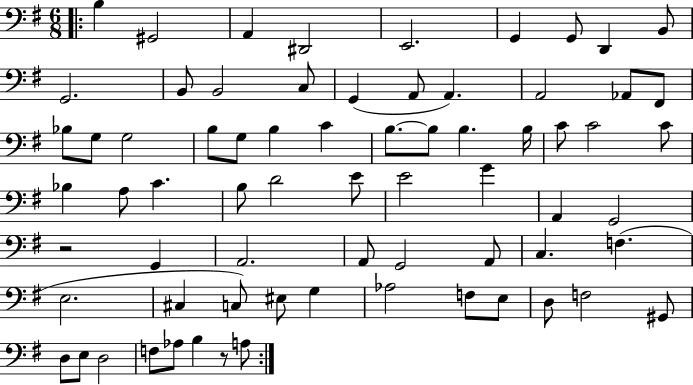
B3/q G#2/h A2/q D#2/h E2/h. G2/q G2/e D2/q B2/e G2/h. B2/e B2/h C3/e G2/q A2/e A2/q. A2/h Ab2/e F#2/e Bb3/e G3/e G3/h B3/e G3/e B3/q C4/q B3/e. B3/e B3/q. B3/s C4/e C4/h C4/e Bb3/q A3/e C4/q. B3/e D4/h E4/e E4/h G4/q A2/q G2/h R/h G2/q A2/h. A2/e G2/h A2/e C3/q. F3/q. E3/h. C#3/q C3/e E#3/e G3/q Ab3/h F3/e E3/e D3/e F3/h G#2/e D3/e E3/e D3/h F3/e Ab3/e B3/q R/e A3/e